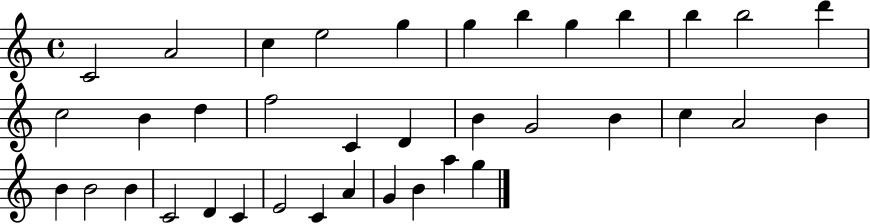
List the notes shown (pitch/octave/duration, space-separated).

C4/h A4/h C5/q E5/h G5/q G5/q B5/q G5/q B5/q B5/q B5/h D6/q C5/h B4/q D5/q F5/h C4/q D4/q B4/q G4/h B4/q C5/q A4/h B4/q B4/q B4/h B4/q C4/h D4/q C4/q E4/h C4/q A4/q G4/q B4/q A5/q G5/q